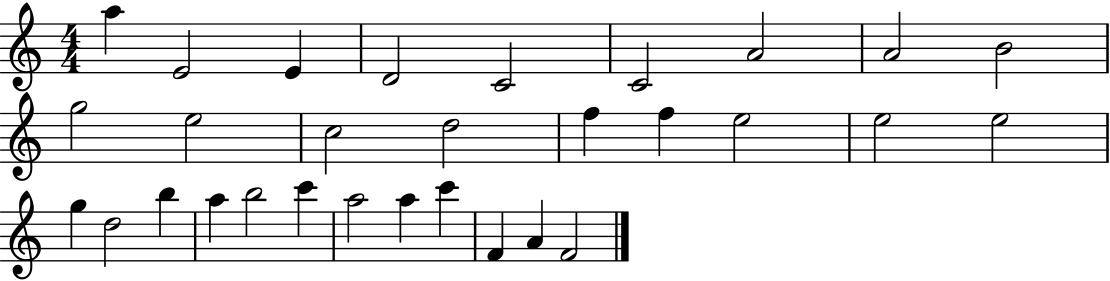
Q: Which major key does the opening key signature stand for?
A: C major